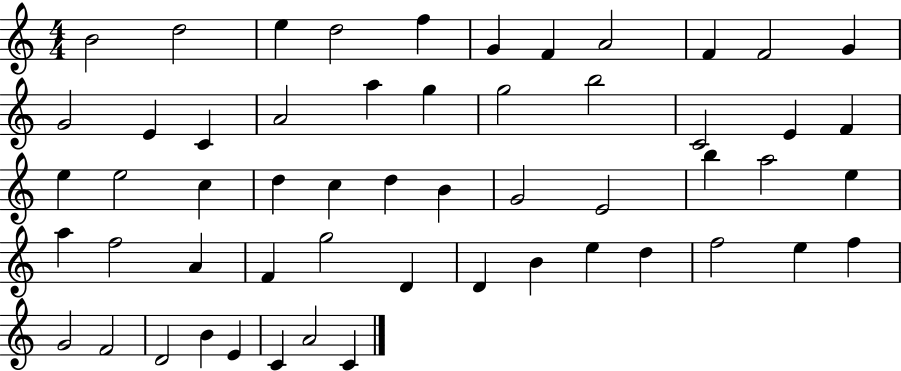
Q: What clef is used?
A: treble